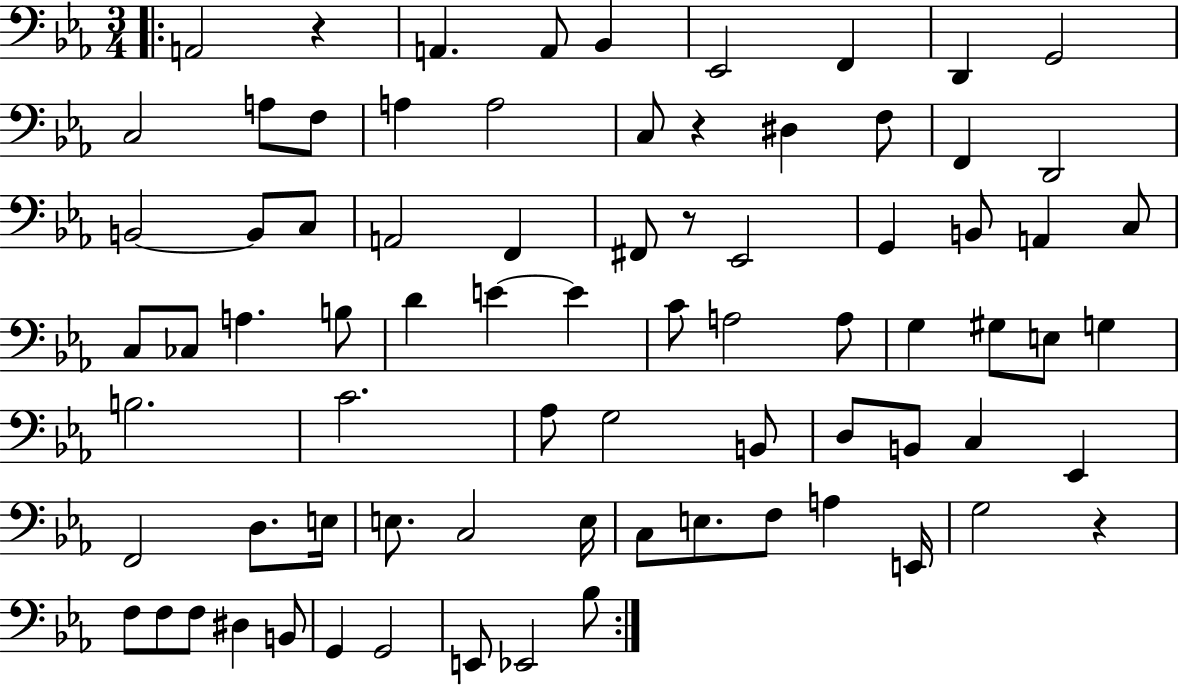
{
  \clef bass
  \numericTimeSignature
  \time 3/4
  \key ees \major
  \repeat volta 2 { \bar ".|:" a,2 r4 | a,4. a,8 bes,4 | ees,2 f,4 | d,4 g,2 | \break c2 a8 f8 | a4 a2 | c8 r4 dis4 f8 | f,4 d,2 | \break b,2~ b,8 c8 | a,2 f,4 | fis,8 r8 ees,2 | g,4 b,8 a,4 c8 | \break c8 ces8 a4. b8 | d'4 e'4~ e'4 | c'8 a2 a8 | g4 gis8 e8 g4 | \break b2. | c'2. | aes8 g2 b,8 | d8 b,8 c4 ees,4 | \break f,2 d8. e16 | e8. c2 e16 | c8 e8. f8 a4 e,16 | g2 r4 | \break f8 f8 f8 dis4 b,8 | g,4 g,2 | e,8 ees,2 bes8 | }
}